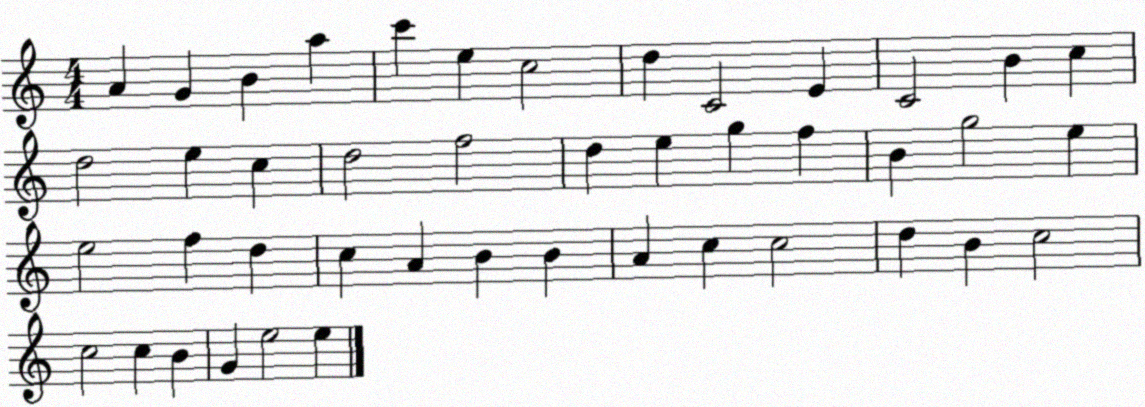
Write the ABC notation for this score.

X:1
T:
M:4/4
L:1/8
K:C
A2 G2 B2 a2 | c'2 e2 c4 | d2 C4 E2 | C4 B2 c2 |
d4 e2 c2 | d4 f4 | d2 e2 g2 f2 | B2 g4 e2 |
e4 f2 d2 | c2 A2 B2 B2 | A2 c2 c4 | d2 B2 c4 |
c4 c2 B2 | G2 e4 e2 |]